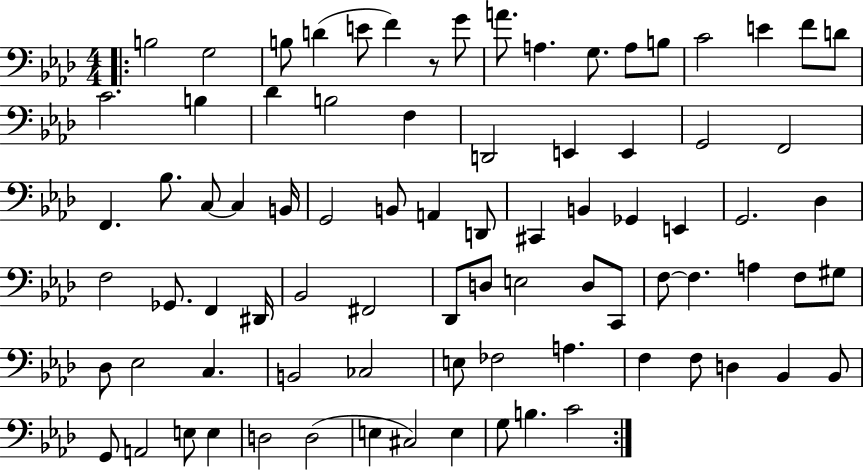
B3/h G3/h B3/e D4/q E4/e F4/q R/e G4/e A4/e. A3/q. G3/e. A3/e B3/e C4/h E4/q F4/e D4/e C4/h. B3/q Db4/q B3/h F3/q D2/h E2/q E2/q G2/h F2/h F2/q. Bb3/e. C3/e C3/q B2/s G2/h B2/e A2/q D2/e C#2/q B2/q Gb2/q E2/q G2/h. Db3/q F3/h Gb2/e. F2/q D#2/s Bb2/h F#2/h Db2/e D3/e E3/h D3/e C2/e F3/e F3/q. A3/q F3/e G#3/e Db3/e Eb3/h C3/q. B2/h Cb3/h E3/e Fb3/h A3/q. F3/q F3/e D3/q Bb2/q Bb2/e G2/e A2/h E3/e E3/q D3/h D3/h E3/q C#3/h E3/q G3/e B3/q. C4/h